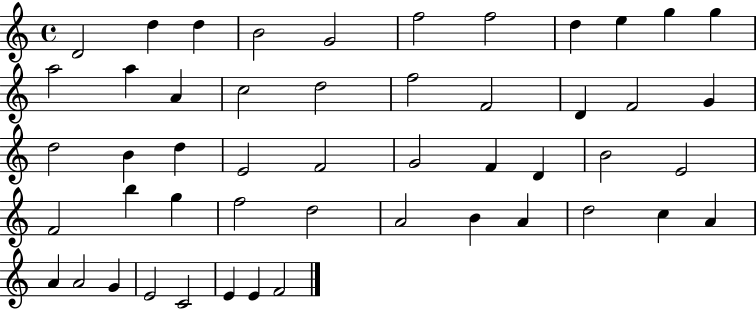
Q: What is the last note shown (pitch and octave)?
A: F4